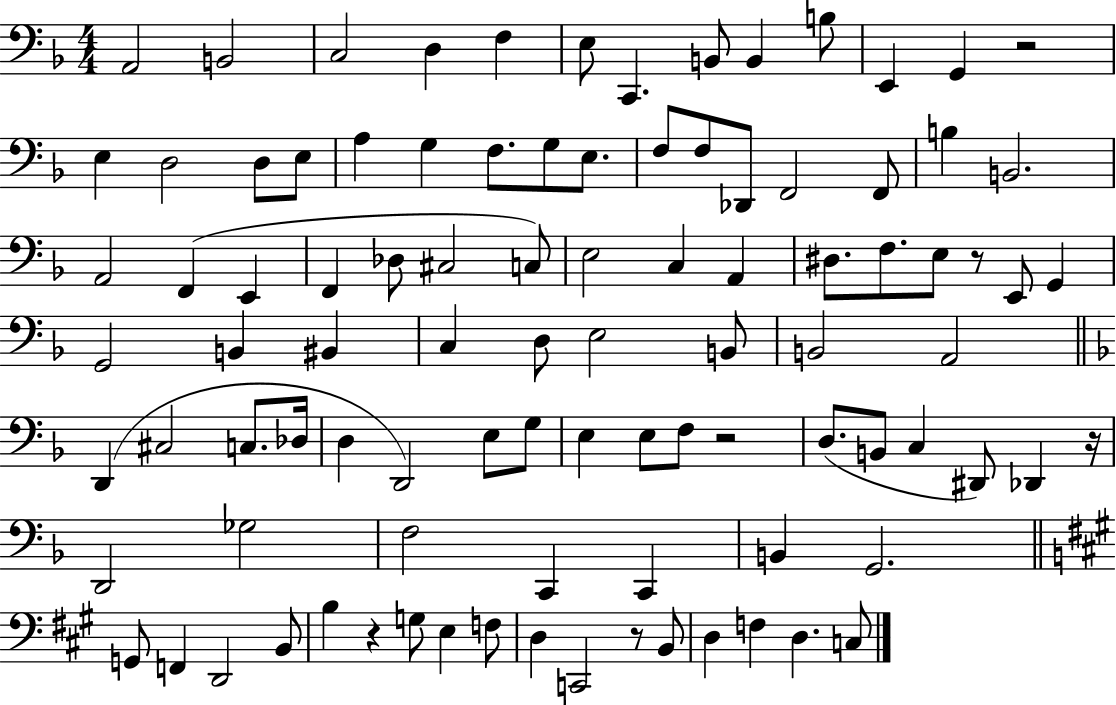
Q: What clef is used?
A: bass